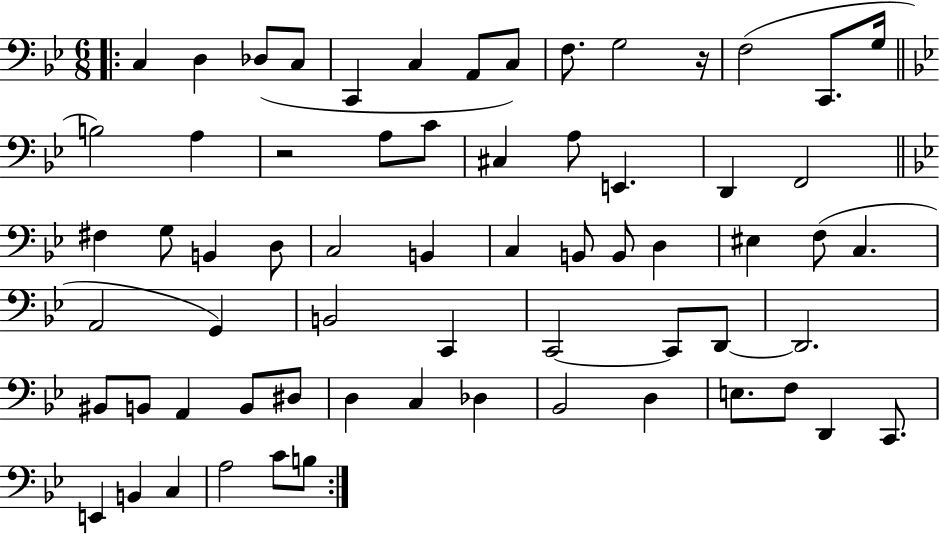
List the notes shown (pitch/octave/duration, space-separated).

C3/q D3/q Db3/e C3/e C2/q C3/q A2/e C3/e F3/e. G3/h R/s F3/h C2/e. G3/s B3/h A3/q R/h A3/e C4/e C#3/q A3/e E2/q. D2/q F2/h F#3/q G3/e B2/q D3/e C3/h B2/q C3/q B2/e B2/e D3/q E#3/q F3/e C3/q. A2/h G2/q B2/h C2/q C2/h C2/e D2/e D2/h. B#2/e B2/e A2/q B2/e D#3/e D3/q C3/q Db3/q Bb2/h D3/q E3/e. F3/e D2/q C2/e. E2/q B2/q C3/q A3/h C4/e B3/e